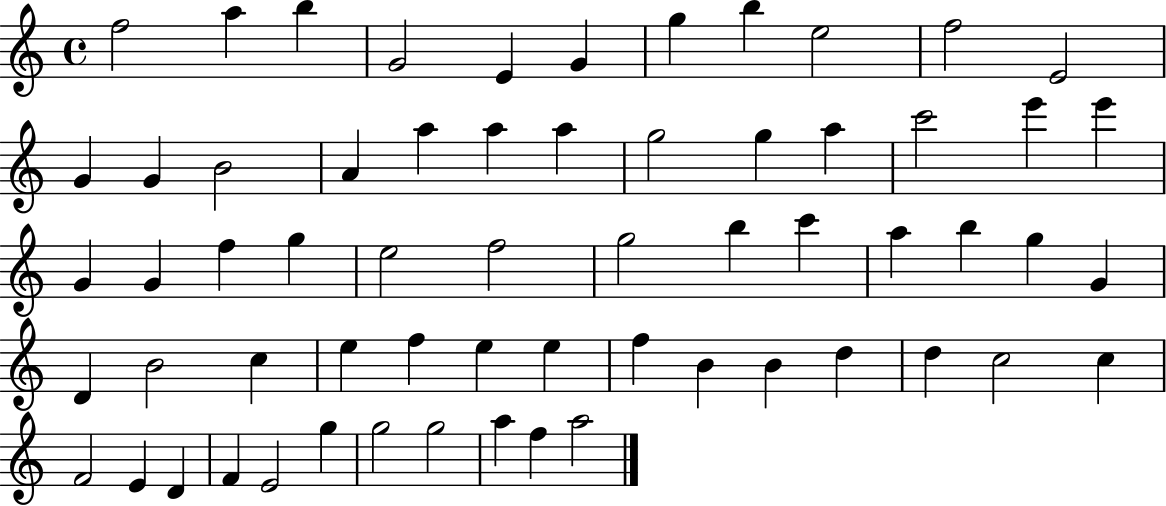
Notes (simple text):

F5/h A5/q B5/q G4/h E4/q G4/q G5/q B5/q E5/h F5/h E4/h G4/q G4/q B4/h A4/q A5/q A5/q A5/q G5/h G5/q A5/q C6/h E6/q E6/q G4/q G4/q F5/q G5/q E5/h F5/h G5/h B5/q C6/q A5/q B5/q G5/q G4/q D4/q B4/h C5/q E5/q F5/q E5/q E5/q F5/q B4/q B4/q D5/q D5/q C5/h C5/q F4/h E4/q D4/q F4/q E4/h G5/q G5/h G5/h A5/q F5/q A5/h